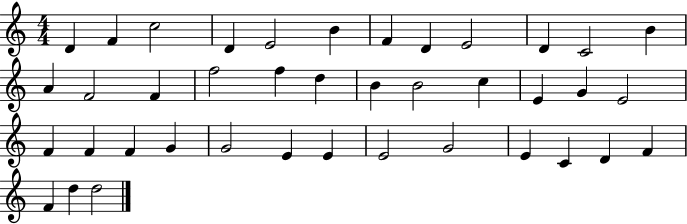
{
  \clef treble
  \numericTimeSignature
  \time 4/4
  \key c \major
  d'4 f'4 c''2 | d'4 e'2 b'4 | f'4 d'4 e'2 | d'4 c'2 b'4 | \break a'4 f'2 f'4 | f''2 f''4 d''4 | b'4 b'2 c''4 | e'4 g'4 e'2 | \break f'4 f'4 f'4 g'4 | g'2 e'4 e'4 | e'2 g'2 | e'4 c'4 d'4 f'4 | \break f'4 d''4 d''2 | \bar "|."
}